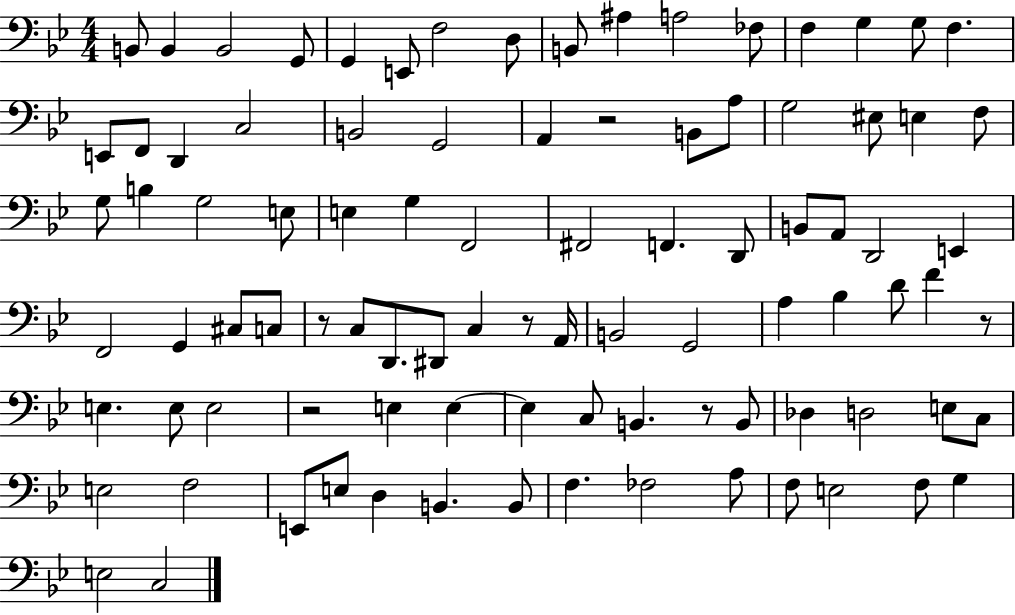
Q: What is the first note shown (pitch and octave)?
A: B2